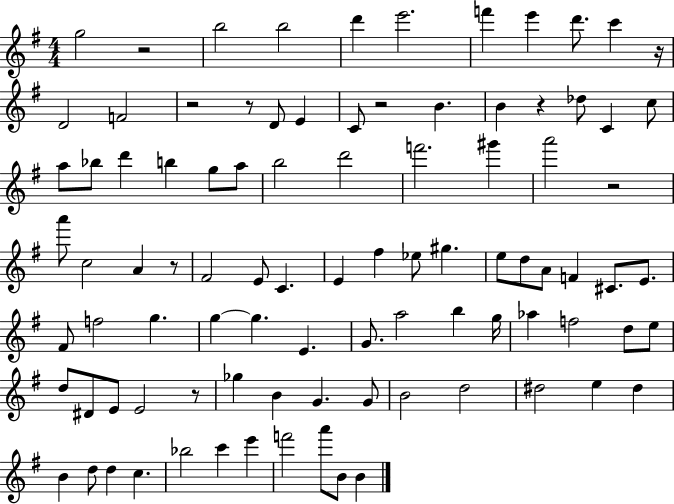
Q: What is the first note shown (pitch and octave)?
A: G5